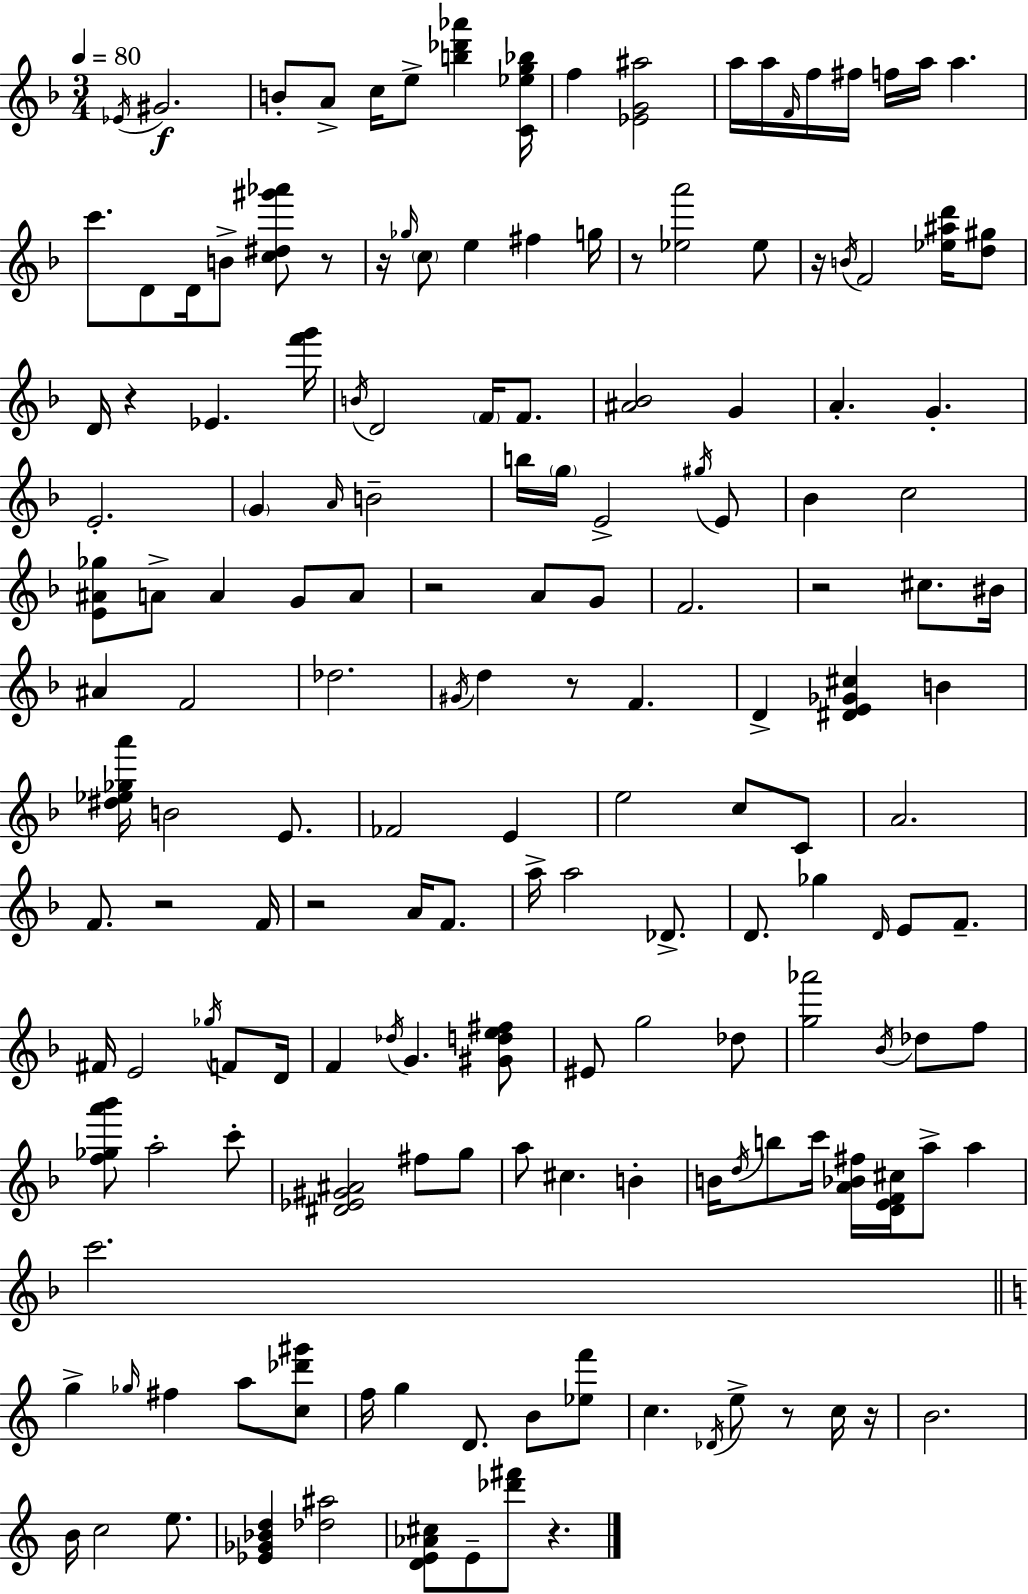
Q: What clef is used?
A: treble